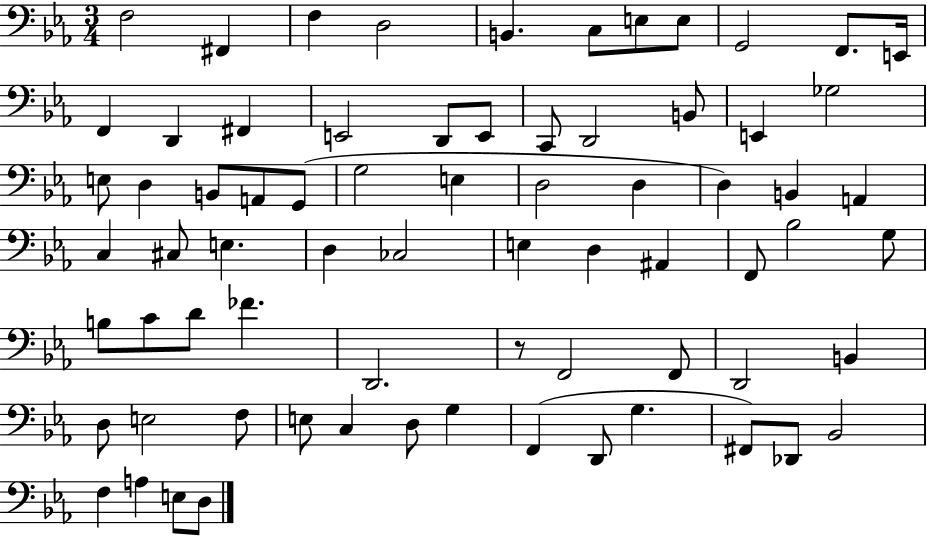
F3/h F#2/q F3/q D3/h B2/q. C3/e E3/e E3/e G2/h F2/e. E2/s F2/q D2/q F#2/q E2/h D2/e E2/e C2/e D2/h B2/e E2/q Gb3/h E3/e D3/q B2/e A2/e G2/e G3/h E3/q D3/h D3/q D3/q B2/q A2/q C3/q C#3/e E3/q. D3/q Cb3/h E3/q D3/q A#2/q F2/e Bb3/h G3/e B3/e C4/e D4/e Fb4/q. D2/h. R/e F2/h F2/e D2/h B2/q D3/e E3/h F3/e E3/e C3/q D3/e G3/q F2/q D2/e G3/q. F#2/e Db2/e Bb2/h F3/q A3/q E3/e D3/e